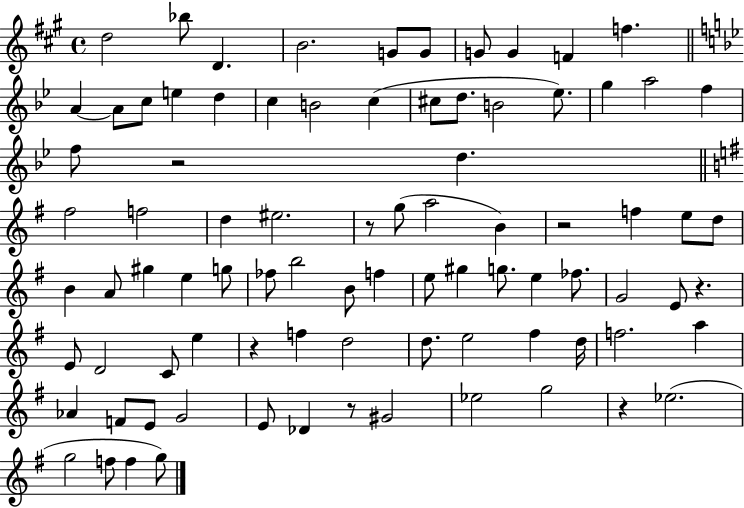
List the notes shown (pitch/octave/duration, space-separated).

D5/h Bb5/e D4/q. B4/h. G4/e G4/e G4/e G4/q F4/q F5/q. A4/q A4/e C5/e E5/q D5/q C5/q B4/h C5/q C#5/e D5/e. B4/h Eb5/e. G5/q A5/h F5/q F5/e R/h D5/q. F#5/h F5/h D5/q E#5/h. R/e G5/e A5/h B4/q R/h F5/q E5/e D5/e B4/q A4/e G#5/q E5/q G5/e Fb5/e B5/h B4/e F5/q E5/e G#5/q G5/e. E5/q Fb5/e. G4/h E4/e R/q. E4/e D4/h C4/e E5/q R/q F5/q D5/h D5/e. E5/h F#5/q D5/s F5/h. A5/q Ab4/q F4/e E4/e G4/h E4/e Db4/q R/e G#4/h Eb5/h G5/h R/q Eb5/h. G5/h F5/e F5/q G5/e